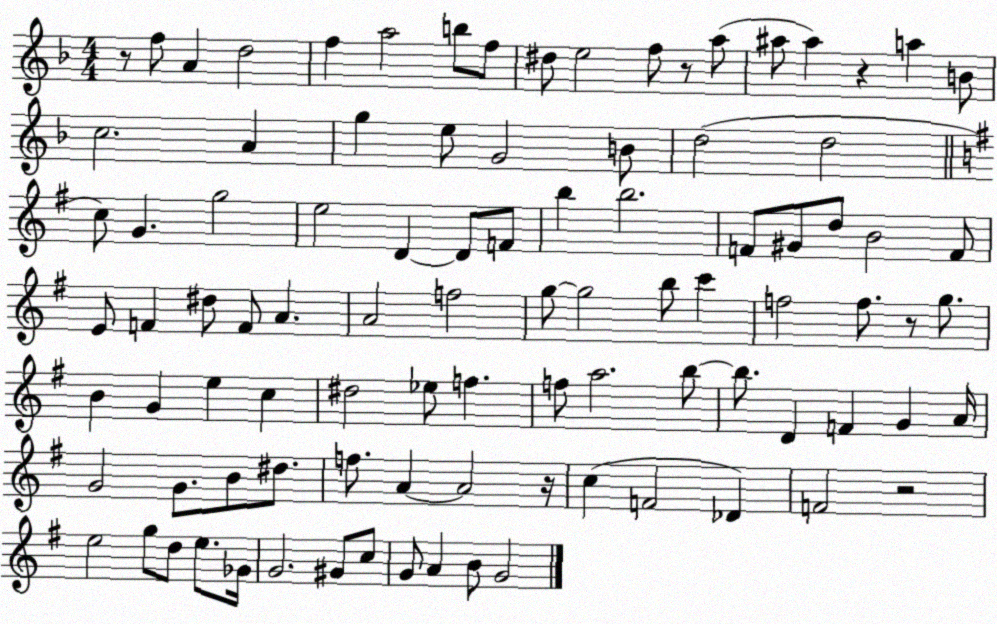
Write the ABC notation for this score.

X:1
T:
M:4/4
L:1/8
K:F
z f A2 d4 | f2 a4 =b f | ^d e4 f z (a | ^a ^a2) z2 =a2 =B |
c6 A2 | g2 e G4 =B | (d4 d4 ||
K:G
c) G3 g4 | e4 D2- D =F | b2 b6 | =F ^G d B4 =F |
E =F2 ^d =F A3 | A4 =f4 | g- g4 b c'2 | =f4 =f3/2 z g3/2 |
B2 G2 e2 c2 | ^d4 _e =f3 | =f a6 b- | b3/2 D2 =F2 G2 A/2 |
G4 G3/2 B ^d3/2 | =f3/2 A2- A4 z/2 | (c2 =F4 _D2) | =F4 z4 |
e4 g d e3/2 _G/2 | G6 ^G c | G A2 B G4 |]